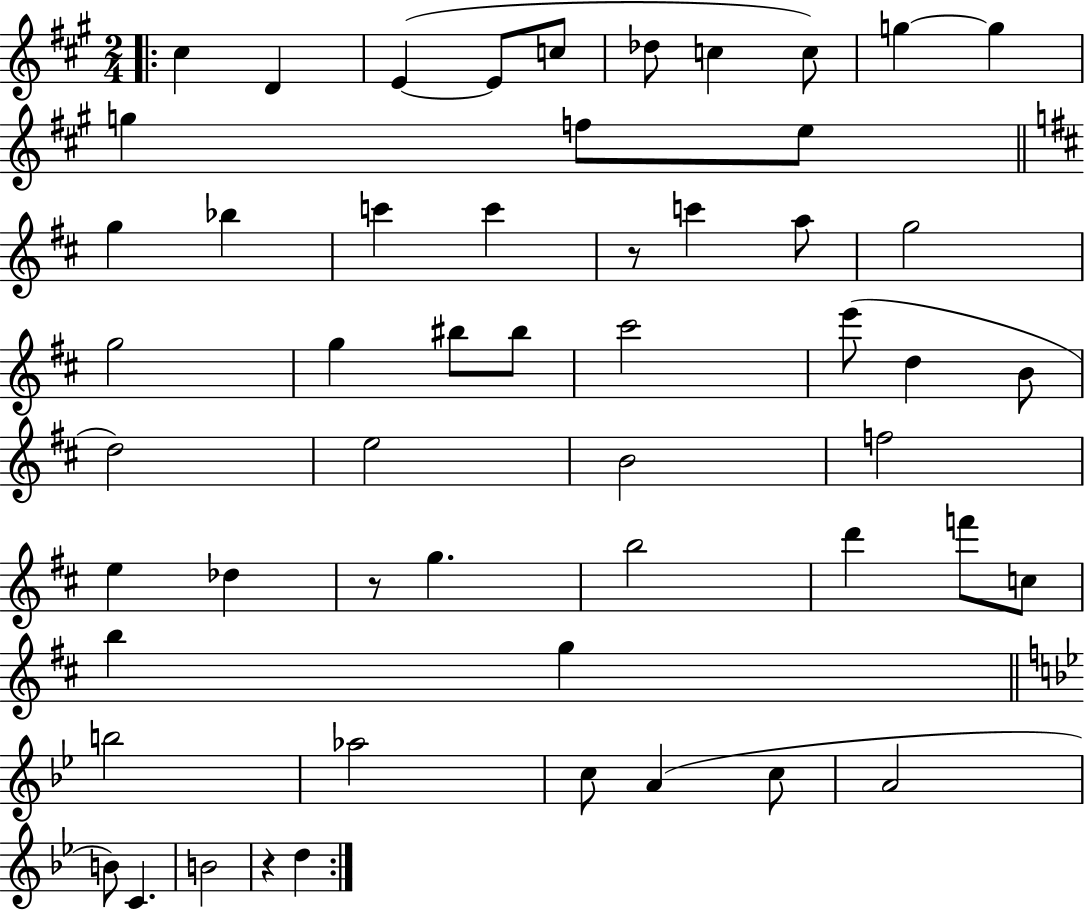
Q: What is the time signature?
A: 2/4